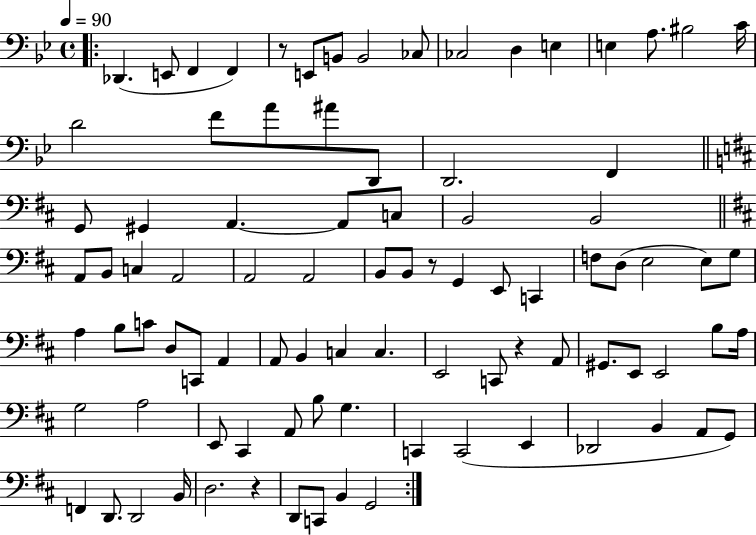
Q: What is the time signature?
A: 4/4